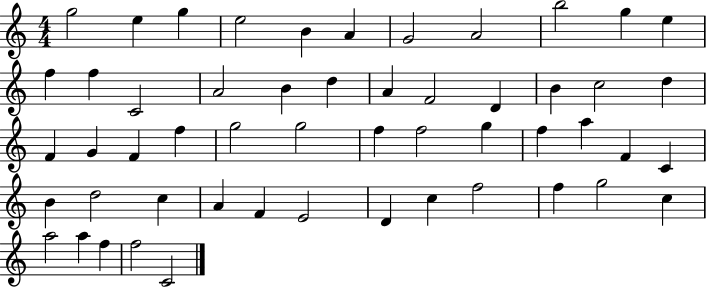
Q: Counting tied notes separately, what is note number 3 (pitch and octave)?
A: G5